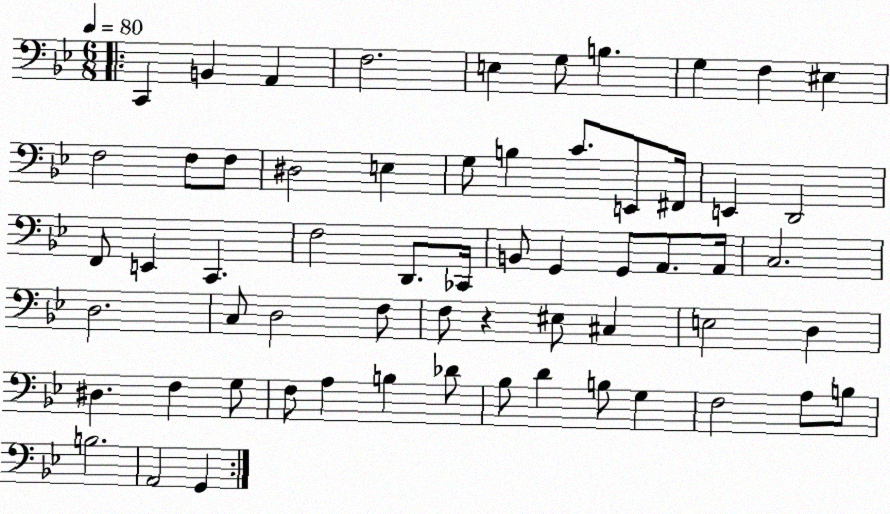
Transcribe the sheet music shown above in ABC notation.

X:1
T:
M:6/8
L:1/8
Q:1/4=80
K:Bb clef=bass
|: C,,2 =B,,2 A,,2 | F,6 | =E,2 G, =B,3 | G,2 F,2 ^E,2 |
F,4 F, F, | ^D,4 =E,2 | G, =B,2 C3/2 =E,, ^F,,/2 | =E,,2 D,,4 |
F,, =E,,2 C,,3 | F,4 D,,3/2 _C,,/2 | =B,, G,,2 G,, A,,3/2 A,,/2 | C,6 |
D,6 | C, D,4 F, | F, z2 ^E, ^C,2 | =E,4 D,2 |
^D,3 F,2 G, | F, A,2 =B,2 _D | B, D2 =B, G,2 | F,4 A, =B, |
=B,6 | A,,4 G,,2 :|